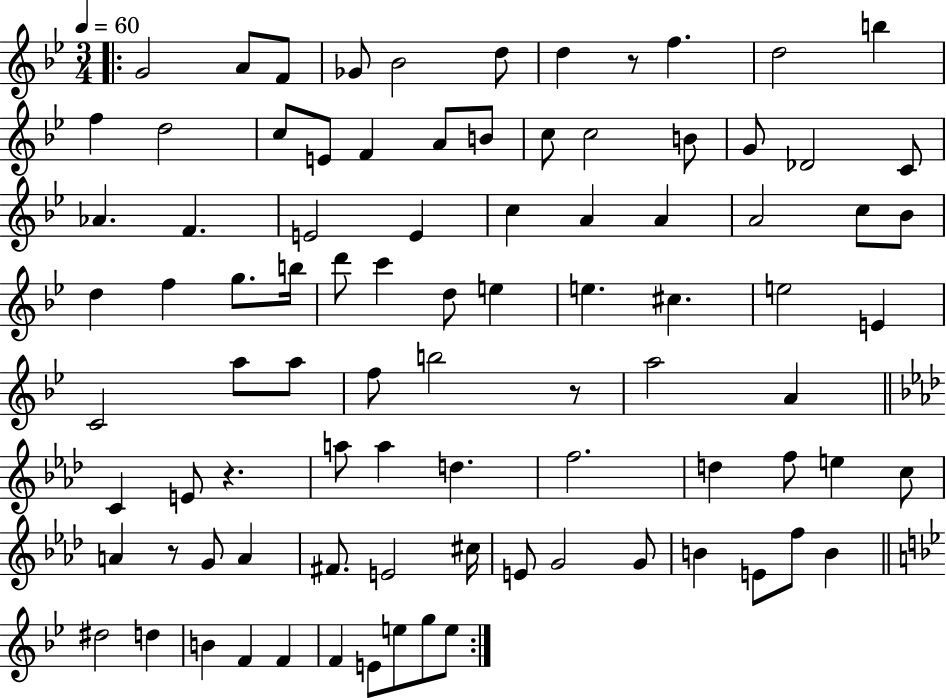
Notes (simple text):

G4/h A4/e F4/e Gb4/e Bb4/h D5/e D5/q R/e F5/q. D5/h B5/q F5/q D5/h C5/e E4/e F4/q A4/e B4/e C5/e C5/h B4/e G4/e Db4/h C4/e Ab4/q. F4/q. E4/h E4/q C5/q A4/q A4/q A4/h C5/e Bb4/e D5/q F5/q G5/e. B5/s D6/e C6/q D5/e E5/q E5/q. C#5/q. E5/h E4/q C4/h A5/e A5/e F5/e B5/h R/e A5/h A4/q C4/q E4/e R/q. A5/e A5/q D5/q. F5/h. D5/q F5/e E5/q C5/e A4/q R/e G4/e A4/q F#4/e. E4/h C#5/s E4/e G4/h G4/e B4/q E4/e F5/e B4/q D#5/h D5/q B4/q F4/q F4/q F4/q E4/e E5/e G5/e E5/e